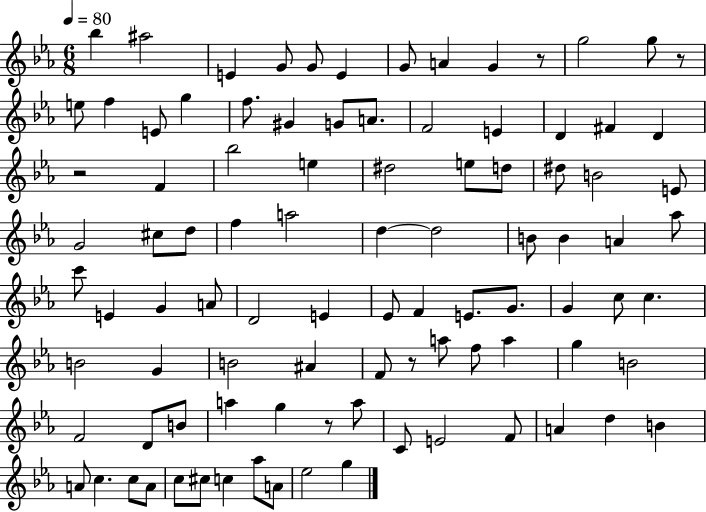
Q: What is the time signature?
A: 6/8